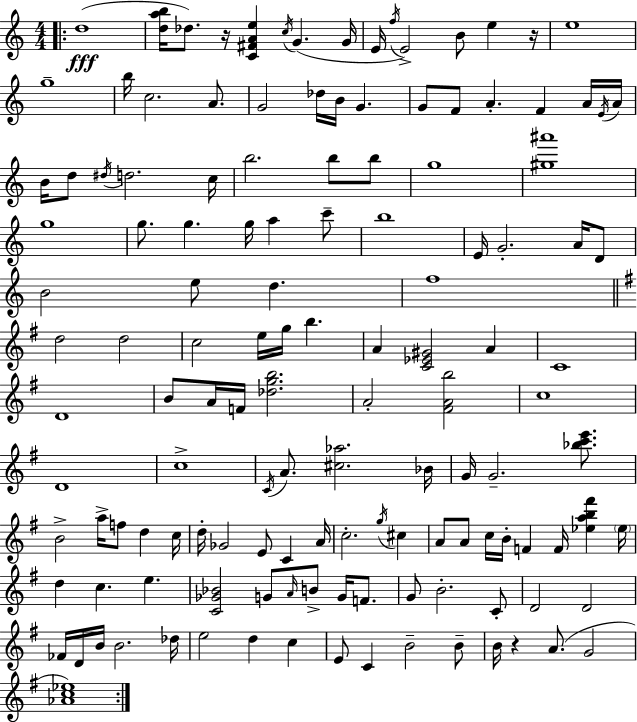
D5/w [D5,A5,B5]/s Db5/e. R/s [C4,F#4,A4,E5]/q {C5/s} G4/q. G4/s E4/s {F5/s} E4/h B4/e E5/q R/s E5/w G5/w B5/s C5/h. A4/e. G4/h Db5/s B4/s G4/q. G4/e F4/e A4/q. F4/q A4/s {E4/s} A4/s B4/s D5/e {D#5/s} D5/h. C5/s B5/h. B5/e B5/e G5/w [G#5,A#6]/w G5/w G5/e. G5/q. G5/s A5/q C6/e B5/w E4/s G4/h. A4/s D4/e B4/h E5/e D5/q. F5/w D5/h D5/h C5/h E5/s G5/s B5/q. A4/q [C4,Eb4,G#4]/h A4/q C4/w D4/w B4/e A4/s F4/s [Db5,G5,B5]/h. A4/h [F#4,A4,B5]/h C5/w D4/w C5/w {C4/s} A4/e. [C#5,Ab5]/h. Bb4/s G4/s G4/h. [Bb5,C6,E6]/e. B4/h A5/s F5/e D5/q C5/s D5/s Gb4/h E4/e C4/q A4/s C5/h. {G5/s} C#5/q A4/e A4/e C5/s B4/s F4/q F4/s [Eb5,A5,B5,F#6]/q Eb5/s D5/q C5/q. E5/q. [C4,Gb4,Bb4]/h G4/e {A4/s} B4/e G4/s F4/e. G4/e B4/h. C4/e D4/h D4/h Fb4/s D4/s B4/s B4/h. Db5/s E5/h D5/q C5/q E4/e C4/q B4/h B4/e B4/s R/q A4/e. G4/h [Ab4,C5,Eb5]/w